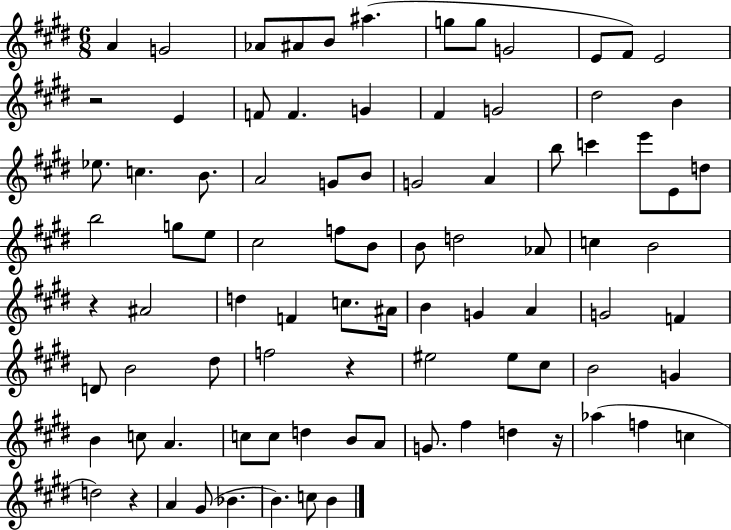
X:1
T:
M:6/8
L:1/8
K:E
A2 =G4 | _A ^A B (^a3 | =g =g =G4 | E F) E4 |
z4 E2 | =F =F3 =G2 | F2 =G4 | d4 B2 |
_e3/2 =c3 B3/2 | A4 =G B | =G4 A2 | b =c'2 e' E =d |
b4 =g e | c4 =f B | B =d4 _A | =c2 B4 |
z2 ^A4 | =d2 =F2 =c3/2 ^A/2 | B2 =G2 A2 | =G4 =F2 |
=D B4 ^d | =f4 z2 | ^e4 ^e c | B4 =G2 |
B2 =c A3 | =c =c =d2 B A | =G3/2 f2 =d2 z/2 | (_a2 =f2 =c2 |
=d4) z2 | A2 (G _B3 | B3) =c B2 |]